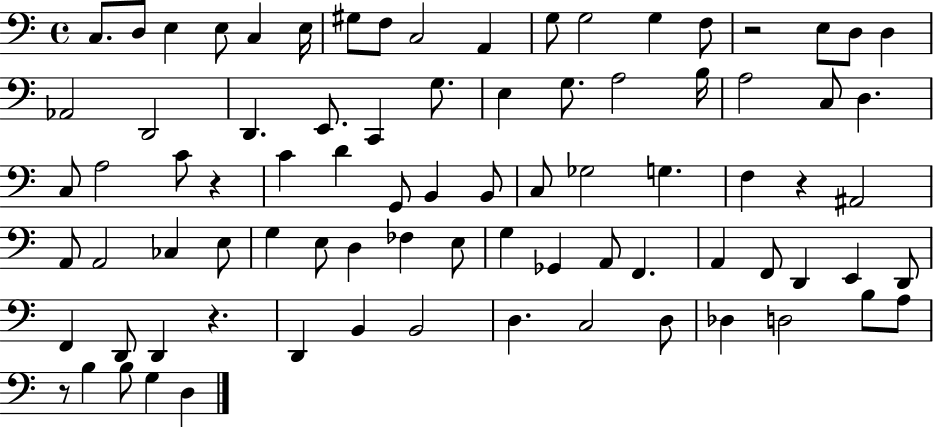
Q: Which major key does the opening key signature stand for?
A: C major